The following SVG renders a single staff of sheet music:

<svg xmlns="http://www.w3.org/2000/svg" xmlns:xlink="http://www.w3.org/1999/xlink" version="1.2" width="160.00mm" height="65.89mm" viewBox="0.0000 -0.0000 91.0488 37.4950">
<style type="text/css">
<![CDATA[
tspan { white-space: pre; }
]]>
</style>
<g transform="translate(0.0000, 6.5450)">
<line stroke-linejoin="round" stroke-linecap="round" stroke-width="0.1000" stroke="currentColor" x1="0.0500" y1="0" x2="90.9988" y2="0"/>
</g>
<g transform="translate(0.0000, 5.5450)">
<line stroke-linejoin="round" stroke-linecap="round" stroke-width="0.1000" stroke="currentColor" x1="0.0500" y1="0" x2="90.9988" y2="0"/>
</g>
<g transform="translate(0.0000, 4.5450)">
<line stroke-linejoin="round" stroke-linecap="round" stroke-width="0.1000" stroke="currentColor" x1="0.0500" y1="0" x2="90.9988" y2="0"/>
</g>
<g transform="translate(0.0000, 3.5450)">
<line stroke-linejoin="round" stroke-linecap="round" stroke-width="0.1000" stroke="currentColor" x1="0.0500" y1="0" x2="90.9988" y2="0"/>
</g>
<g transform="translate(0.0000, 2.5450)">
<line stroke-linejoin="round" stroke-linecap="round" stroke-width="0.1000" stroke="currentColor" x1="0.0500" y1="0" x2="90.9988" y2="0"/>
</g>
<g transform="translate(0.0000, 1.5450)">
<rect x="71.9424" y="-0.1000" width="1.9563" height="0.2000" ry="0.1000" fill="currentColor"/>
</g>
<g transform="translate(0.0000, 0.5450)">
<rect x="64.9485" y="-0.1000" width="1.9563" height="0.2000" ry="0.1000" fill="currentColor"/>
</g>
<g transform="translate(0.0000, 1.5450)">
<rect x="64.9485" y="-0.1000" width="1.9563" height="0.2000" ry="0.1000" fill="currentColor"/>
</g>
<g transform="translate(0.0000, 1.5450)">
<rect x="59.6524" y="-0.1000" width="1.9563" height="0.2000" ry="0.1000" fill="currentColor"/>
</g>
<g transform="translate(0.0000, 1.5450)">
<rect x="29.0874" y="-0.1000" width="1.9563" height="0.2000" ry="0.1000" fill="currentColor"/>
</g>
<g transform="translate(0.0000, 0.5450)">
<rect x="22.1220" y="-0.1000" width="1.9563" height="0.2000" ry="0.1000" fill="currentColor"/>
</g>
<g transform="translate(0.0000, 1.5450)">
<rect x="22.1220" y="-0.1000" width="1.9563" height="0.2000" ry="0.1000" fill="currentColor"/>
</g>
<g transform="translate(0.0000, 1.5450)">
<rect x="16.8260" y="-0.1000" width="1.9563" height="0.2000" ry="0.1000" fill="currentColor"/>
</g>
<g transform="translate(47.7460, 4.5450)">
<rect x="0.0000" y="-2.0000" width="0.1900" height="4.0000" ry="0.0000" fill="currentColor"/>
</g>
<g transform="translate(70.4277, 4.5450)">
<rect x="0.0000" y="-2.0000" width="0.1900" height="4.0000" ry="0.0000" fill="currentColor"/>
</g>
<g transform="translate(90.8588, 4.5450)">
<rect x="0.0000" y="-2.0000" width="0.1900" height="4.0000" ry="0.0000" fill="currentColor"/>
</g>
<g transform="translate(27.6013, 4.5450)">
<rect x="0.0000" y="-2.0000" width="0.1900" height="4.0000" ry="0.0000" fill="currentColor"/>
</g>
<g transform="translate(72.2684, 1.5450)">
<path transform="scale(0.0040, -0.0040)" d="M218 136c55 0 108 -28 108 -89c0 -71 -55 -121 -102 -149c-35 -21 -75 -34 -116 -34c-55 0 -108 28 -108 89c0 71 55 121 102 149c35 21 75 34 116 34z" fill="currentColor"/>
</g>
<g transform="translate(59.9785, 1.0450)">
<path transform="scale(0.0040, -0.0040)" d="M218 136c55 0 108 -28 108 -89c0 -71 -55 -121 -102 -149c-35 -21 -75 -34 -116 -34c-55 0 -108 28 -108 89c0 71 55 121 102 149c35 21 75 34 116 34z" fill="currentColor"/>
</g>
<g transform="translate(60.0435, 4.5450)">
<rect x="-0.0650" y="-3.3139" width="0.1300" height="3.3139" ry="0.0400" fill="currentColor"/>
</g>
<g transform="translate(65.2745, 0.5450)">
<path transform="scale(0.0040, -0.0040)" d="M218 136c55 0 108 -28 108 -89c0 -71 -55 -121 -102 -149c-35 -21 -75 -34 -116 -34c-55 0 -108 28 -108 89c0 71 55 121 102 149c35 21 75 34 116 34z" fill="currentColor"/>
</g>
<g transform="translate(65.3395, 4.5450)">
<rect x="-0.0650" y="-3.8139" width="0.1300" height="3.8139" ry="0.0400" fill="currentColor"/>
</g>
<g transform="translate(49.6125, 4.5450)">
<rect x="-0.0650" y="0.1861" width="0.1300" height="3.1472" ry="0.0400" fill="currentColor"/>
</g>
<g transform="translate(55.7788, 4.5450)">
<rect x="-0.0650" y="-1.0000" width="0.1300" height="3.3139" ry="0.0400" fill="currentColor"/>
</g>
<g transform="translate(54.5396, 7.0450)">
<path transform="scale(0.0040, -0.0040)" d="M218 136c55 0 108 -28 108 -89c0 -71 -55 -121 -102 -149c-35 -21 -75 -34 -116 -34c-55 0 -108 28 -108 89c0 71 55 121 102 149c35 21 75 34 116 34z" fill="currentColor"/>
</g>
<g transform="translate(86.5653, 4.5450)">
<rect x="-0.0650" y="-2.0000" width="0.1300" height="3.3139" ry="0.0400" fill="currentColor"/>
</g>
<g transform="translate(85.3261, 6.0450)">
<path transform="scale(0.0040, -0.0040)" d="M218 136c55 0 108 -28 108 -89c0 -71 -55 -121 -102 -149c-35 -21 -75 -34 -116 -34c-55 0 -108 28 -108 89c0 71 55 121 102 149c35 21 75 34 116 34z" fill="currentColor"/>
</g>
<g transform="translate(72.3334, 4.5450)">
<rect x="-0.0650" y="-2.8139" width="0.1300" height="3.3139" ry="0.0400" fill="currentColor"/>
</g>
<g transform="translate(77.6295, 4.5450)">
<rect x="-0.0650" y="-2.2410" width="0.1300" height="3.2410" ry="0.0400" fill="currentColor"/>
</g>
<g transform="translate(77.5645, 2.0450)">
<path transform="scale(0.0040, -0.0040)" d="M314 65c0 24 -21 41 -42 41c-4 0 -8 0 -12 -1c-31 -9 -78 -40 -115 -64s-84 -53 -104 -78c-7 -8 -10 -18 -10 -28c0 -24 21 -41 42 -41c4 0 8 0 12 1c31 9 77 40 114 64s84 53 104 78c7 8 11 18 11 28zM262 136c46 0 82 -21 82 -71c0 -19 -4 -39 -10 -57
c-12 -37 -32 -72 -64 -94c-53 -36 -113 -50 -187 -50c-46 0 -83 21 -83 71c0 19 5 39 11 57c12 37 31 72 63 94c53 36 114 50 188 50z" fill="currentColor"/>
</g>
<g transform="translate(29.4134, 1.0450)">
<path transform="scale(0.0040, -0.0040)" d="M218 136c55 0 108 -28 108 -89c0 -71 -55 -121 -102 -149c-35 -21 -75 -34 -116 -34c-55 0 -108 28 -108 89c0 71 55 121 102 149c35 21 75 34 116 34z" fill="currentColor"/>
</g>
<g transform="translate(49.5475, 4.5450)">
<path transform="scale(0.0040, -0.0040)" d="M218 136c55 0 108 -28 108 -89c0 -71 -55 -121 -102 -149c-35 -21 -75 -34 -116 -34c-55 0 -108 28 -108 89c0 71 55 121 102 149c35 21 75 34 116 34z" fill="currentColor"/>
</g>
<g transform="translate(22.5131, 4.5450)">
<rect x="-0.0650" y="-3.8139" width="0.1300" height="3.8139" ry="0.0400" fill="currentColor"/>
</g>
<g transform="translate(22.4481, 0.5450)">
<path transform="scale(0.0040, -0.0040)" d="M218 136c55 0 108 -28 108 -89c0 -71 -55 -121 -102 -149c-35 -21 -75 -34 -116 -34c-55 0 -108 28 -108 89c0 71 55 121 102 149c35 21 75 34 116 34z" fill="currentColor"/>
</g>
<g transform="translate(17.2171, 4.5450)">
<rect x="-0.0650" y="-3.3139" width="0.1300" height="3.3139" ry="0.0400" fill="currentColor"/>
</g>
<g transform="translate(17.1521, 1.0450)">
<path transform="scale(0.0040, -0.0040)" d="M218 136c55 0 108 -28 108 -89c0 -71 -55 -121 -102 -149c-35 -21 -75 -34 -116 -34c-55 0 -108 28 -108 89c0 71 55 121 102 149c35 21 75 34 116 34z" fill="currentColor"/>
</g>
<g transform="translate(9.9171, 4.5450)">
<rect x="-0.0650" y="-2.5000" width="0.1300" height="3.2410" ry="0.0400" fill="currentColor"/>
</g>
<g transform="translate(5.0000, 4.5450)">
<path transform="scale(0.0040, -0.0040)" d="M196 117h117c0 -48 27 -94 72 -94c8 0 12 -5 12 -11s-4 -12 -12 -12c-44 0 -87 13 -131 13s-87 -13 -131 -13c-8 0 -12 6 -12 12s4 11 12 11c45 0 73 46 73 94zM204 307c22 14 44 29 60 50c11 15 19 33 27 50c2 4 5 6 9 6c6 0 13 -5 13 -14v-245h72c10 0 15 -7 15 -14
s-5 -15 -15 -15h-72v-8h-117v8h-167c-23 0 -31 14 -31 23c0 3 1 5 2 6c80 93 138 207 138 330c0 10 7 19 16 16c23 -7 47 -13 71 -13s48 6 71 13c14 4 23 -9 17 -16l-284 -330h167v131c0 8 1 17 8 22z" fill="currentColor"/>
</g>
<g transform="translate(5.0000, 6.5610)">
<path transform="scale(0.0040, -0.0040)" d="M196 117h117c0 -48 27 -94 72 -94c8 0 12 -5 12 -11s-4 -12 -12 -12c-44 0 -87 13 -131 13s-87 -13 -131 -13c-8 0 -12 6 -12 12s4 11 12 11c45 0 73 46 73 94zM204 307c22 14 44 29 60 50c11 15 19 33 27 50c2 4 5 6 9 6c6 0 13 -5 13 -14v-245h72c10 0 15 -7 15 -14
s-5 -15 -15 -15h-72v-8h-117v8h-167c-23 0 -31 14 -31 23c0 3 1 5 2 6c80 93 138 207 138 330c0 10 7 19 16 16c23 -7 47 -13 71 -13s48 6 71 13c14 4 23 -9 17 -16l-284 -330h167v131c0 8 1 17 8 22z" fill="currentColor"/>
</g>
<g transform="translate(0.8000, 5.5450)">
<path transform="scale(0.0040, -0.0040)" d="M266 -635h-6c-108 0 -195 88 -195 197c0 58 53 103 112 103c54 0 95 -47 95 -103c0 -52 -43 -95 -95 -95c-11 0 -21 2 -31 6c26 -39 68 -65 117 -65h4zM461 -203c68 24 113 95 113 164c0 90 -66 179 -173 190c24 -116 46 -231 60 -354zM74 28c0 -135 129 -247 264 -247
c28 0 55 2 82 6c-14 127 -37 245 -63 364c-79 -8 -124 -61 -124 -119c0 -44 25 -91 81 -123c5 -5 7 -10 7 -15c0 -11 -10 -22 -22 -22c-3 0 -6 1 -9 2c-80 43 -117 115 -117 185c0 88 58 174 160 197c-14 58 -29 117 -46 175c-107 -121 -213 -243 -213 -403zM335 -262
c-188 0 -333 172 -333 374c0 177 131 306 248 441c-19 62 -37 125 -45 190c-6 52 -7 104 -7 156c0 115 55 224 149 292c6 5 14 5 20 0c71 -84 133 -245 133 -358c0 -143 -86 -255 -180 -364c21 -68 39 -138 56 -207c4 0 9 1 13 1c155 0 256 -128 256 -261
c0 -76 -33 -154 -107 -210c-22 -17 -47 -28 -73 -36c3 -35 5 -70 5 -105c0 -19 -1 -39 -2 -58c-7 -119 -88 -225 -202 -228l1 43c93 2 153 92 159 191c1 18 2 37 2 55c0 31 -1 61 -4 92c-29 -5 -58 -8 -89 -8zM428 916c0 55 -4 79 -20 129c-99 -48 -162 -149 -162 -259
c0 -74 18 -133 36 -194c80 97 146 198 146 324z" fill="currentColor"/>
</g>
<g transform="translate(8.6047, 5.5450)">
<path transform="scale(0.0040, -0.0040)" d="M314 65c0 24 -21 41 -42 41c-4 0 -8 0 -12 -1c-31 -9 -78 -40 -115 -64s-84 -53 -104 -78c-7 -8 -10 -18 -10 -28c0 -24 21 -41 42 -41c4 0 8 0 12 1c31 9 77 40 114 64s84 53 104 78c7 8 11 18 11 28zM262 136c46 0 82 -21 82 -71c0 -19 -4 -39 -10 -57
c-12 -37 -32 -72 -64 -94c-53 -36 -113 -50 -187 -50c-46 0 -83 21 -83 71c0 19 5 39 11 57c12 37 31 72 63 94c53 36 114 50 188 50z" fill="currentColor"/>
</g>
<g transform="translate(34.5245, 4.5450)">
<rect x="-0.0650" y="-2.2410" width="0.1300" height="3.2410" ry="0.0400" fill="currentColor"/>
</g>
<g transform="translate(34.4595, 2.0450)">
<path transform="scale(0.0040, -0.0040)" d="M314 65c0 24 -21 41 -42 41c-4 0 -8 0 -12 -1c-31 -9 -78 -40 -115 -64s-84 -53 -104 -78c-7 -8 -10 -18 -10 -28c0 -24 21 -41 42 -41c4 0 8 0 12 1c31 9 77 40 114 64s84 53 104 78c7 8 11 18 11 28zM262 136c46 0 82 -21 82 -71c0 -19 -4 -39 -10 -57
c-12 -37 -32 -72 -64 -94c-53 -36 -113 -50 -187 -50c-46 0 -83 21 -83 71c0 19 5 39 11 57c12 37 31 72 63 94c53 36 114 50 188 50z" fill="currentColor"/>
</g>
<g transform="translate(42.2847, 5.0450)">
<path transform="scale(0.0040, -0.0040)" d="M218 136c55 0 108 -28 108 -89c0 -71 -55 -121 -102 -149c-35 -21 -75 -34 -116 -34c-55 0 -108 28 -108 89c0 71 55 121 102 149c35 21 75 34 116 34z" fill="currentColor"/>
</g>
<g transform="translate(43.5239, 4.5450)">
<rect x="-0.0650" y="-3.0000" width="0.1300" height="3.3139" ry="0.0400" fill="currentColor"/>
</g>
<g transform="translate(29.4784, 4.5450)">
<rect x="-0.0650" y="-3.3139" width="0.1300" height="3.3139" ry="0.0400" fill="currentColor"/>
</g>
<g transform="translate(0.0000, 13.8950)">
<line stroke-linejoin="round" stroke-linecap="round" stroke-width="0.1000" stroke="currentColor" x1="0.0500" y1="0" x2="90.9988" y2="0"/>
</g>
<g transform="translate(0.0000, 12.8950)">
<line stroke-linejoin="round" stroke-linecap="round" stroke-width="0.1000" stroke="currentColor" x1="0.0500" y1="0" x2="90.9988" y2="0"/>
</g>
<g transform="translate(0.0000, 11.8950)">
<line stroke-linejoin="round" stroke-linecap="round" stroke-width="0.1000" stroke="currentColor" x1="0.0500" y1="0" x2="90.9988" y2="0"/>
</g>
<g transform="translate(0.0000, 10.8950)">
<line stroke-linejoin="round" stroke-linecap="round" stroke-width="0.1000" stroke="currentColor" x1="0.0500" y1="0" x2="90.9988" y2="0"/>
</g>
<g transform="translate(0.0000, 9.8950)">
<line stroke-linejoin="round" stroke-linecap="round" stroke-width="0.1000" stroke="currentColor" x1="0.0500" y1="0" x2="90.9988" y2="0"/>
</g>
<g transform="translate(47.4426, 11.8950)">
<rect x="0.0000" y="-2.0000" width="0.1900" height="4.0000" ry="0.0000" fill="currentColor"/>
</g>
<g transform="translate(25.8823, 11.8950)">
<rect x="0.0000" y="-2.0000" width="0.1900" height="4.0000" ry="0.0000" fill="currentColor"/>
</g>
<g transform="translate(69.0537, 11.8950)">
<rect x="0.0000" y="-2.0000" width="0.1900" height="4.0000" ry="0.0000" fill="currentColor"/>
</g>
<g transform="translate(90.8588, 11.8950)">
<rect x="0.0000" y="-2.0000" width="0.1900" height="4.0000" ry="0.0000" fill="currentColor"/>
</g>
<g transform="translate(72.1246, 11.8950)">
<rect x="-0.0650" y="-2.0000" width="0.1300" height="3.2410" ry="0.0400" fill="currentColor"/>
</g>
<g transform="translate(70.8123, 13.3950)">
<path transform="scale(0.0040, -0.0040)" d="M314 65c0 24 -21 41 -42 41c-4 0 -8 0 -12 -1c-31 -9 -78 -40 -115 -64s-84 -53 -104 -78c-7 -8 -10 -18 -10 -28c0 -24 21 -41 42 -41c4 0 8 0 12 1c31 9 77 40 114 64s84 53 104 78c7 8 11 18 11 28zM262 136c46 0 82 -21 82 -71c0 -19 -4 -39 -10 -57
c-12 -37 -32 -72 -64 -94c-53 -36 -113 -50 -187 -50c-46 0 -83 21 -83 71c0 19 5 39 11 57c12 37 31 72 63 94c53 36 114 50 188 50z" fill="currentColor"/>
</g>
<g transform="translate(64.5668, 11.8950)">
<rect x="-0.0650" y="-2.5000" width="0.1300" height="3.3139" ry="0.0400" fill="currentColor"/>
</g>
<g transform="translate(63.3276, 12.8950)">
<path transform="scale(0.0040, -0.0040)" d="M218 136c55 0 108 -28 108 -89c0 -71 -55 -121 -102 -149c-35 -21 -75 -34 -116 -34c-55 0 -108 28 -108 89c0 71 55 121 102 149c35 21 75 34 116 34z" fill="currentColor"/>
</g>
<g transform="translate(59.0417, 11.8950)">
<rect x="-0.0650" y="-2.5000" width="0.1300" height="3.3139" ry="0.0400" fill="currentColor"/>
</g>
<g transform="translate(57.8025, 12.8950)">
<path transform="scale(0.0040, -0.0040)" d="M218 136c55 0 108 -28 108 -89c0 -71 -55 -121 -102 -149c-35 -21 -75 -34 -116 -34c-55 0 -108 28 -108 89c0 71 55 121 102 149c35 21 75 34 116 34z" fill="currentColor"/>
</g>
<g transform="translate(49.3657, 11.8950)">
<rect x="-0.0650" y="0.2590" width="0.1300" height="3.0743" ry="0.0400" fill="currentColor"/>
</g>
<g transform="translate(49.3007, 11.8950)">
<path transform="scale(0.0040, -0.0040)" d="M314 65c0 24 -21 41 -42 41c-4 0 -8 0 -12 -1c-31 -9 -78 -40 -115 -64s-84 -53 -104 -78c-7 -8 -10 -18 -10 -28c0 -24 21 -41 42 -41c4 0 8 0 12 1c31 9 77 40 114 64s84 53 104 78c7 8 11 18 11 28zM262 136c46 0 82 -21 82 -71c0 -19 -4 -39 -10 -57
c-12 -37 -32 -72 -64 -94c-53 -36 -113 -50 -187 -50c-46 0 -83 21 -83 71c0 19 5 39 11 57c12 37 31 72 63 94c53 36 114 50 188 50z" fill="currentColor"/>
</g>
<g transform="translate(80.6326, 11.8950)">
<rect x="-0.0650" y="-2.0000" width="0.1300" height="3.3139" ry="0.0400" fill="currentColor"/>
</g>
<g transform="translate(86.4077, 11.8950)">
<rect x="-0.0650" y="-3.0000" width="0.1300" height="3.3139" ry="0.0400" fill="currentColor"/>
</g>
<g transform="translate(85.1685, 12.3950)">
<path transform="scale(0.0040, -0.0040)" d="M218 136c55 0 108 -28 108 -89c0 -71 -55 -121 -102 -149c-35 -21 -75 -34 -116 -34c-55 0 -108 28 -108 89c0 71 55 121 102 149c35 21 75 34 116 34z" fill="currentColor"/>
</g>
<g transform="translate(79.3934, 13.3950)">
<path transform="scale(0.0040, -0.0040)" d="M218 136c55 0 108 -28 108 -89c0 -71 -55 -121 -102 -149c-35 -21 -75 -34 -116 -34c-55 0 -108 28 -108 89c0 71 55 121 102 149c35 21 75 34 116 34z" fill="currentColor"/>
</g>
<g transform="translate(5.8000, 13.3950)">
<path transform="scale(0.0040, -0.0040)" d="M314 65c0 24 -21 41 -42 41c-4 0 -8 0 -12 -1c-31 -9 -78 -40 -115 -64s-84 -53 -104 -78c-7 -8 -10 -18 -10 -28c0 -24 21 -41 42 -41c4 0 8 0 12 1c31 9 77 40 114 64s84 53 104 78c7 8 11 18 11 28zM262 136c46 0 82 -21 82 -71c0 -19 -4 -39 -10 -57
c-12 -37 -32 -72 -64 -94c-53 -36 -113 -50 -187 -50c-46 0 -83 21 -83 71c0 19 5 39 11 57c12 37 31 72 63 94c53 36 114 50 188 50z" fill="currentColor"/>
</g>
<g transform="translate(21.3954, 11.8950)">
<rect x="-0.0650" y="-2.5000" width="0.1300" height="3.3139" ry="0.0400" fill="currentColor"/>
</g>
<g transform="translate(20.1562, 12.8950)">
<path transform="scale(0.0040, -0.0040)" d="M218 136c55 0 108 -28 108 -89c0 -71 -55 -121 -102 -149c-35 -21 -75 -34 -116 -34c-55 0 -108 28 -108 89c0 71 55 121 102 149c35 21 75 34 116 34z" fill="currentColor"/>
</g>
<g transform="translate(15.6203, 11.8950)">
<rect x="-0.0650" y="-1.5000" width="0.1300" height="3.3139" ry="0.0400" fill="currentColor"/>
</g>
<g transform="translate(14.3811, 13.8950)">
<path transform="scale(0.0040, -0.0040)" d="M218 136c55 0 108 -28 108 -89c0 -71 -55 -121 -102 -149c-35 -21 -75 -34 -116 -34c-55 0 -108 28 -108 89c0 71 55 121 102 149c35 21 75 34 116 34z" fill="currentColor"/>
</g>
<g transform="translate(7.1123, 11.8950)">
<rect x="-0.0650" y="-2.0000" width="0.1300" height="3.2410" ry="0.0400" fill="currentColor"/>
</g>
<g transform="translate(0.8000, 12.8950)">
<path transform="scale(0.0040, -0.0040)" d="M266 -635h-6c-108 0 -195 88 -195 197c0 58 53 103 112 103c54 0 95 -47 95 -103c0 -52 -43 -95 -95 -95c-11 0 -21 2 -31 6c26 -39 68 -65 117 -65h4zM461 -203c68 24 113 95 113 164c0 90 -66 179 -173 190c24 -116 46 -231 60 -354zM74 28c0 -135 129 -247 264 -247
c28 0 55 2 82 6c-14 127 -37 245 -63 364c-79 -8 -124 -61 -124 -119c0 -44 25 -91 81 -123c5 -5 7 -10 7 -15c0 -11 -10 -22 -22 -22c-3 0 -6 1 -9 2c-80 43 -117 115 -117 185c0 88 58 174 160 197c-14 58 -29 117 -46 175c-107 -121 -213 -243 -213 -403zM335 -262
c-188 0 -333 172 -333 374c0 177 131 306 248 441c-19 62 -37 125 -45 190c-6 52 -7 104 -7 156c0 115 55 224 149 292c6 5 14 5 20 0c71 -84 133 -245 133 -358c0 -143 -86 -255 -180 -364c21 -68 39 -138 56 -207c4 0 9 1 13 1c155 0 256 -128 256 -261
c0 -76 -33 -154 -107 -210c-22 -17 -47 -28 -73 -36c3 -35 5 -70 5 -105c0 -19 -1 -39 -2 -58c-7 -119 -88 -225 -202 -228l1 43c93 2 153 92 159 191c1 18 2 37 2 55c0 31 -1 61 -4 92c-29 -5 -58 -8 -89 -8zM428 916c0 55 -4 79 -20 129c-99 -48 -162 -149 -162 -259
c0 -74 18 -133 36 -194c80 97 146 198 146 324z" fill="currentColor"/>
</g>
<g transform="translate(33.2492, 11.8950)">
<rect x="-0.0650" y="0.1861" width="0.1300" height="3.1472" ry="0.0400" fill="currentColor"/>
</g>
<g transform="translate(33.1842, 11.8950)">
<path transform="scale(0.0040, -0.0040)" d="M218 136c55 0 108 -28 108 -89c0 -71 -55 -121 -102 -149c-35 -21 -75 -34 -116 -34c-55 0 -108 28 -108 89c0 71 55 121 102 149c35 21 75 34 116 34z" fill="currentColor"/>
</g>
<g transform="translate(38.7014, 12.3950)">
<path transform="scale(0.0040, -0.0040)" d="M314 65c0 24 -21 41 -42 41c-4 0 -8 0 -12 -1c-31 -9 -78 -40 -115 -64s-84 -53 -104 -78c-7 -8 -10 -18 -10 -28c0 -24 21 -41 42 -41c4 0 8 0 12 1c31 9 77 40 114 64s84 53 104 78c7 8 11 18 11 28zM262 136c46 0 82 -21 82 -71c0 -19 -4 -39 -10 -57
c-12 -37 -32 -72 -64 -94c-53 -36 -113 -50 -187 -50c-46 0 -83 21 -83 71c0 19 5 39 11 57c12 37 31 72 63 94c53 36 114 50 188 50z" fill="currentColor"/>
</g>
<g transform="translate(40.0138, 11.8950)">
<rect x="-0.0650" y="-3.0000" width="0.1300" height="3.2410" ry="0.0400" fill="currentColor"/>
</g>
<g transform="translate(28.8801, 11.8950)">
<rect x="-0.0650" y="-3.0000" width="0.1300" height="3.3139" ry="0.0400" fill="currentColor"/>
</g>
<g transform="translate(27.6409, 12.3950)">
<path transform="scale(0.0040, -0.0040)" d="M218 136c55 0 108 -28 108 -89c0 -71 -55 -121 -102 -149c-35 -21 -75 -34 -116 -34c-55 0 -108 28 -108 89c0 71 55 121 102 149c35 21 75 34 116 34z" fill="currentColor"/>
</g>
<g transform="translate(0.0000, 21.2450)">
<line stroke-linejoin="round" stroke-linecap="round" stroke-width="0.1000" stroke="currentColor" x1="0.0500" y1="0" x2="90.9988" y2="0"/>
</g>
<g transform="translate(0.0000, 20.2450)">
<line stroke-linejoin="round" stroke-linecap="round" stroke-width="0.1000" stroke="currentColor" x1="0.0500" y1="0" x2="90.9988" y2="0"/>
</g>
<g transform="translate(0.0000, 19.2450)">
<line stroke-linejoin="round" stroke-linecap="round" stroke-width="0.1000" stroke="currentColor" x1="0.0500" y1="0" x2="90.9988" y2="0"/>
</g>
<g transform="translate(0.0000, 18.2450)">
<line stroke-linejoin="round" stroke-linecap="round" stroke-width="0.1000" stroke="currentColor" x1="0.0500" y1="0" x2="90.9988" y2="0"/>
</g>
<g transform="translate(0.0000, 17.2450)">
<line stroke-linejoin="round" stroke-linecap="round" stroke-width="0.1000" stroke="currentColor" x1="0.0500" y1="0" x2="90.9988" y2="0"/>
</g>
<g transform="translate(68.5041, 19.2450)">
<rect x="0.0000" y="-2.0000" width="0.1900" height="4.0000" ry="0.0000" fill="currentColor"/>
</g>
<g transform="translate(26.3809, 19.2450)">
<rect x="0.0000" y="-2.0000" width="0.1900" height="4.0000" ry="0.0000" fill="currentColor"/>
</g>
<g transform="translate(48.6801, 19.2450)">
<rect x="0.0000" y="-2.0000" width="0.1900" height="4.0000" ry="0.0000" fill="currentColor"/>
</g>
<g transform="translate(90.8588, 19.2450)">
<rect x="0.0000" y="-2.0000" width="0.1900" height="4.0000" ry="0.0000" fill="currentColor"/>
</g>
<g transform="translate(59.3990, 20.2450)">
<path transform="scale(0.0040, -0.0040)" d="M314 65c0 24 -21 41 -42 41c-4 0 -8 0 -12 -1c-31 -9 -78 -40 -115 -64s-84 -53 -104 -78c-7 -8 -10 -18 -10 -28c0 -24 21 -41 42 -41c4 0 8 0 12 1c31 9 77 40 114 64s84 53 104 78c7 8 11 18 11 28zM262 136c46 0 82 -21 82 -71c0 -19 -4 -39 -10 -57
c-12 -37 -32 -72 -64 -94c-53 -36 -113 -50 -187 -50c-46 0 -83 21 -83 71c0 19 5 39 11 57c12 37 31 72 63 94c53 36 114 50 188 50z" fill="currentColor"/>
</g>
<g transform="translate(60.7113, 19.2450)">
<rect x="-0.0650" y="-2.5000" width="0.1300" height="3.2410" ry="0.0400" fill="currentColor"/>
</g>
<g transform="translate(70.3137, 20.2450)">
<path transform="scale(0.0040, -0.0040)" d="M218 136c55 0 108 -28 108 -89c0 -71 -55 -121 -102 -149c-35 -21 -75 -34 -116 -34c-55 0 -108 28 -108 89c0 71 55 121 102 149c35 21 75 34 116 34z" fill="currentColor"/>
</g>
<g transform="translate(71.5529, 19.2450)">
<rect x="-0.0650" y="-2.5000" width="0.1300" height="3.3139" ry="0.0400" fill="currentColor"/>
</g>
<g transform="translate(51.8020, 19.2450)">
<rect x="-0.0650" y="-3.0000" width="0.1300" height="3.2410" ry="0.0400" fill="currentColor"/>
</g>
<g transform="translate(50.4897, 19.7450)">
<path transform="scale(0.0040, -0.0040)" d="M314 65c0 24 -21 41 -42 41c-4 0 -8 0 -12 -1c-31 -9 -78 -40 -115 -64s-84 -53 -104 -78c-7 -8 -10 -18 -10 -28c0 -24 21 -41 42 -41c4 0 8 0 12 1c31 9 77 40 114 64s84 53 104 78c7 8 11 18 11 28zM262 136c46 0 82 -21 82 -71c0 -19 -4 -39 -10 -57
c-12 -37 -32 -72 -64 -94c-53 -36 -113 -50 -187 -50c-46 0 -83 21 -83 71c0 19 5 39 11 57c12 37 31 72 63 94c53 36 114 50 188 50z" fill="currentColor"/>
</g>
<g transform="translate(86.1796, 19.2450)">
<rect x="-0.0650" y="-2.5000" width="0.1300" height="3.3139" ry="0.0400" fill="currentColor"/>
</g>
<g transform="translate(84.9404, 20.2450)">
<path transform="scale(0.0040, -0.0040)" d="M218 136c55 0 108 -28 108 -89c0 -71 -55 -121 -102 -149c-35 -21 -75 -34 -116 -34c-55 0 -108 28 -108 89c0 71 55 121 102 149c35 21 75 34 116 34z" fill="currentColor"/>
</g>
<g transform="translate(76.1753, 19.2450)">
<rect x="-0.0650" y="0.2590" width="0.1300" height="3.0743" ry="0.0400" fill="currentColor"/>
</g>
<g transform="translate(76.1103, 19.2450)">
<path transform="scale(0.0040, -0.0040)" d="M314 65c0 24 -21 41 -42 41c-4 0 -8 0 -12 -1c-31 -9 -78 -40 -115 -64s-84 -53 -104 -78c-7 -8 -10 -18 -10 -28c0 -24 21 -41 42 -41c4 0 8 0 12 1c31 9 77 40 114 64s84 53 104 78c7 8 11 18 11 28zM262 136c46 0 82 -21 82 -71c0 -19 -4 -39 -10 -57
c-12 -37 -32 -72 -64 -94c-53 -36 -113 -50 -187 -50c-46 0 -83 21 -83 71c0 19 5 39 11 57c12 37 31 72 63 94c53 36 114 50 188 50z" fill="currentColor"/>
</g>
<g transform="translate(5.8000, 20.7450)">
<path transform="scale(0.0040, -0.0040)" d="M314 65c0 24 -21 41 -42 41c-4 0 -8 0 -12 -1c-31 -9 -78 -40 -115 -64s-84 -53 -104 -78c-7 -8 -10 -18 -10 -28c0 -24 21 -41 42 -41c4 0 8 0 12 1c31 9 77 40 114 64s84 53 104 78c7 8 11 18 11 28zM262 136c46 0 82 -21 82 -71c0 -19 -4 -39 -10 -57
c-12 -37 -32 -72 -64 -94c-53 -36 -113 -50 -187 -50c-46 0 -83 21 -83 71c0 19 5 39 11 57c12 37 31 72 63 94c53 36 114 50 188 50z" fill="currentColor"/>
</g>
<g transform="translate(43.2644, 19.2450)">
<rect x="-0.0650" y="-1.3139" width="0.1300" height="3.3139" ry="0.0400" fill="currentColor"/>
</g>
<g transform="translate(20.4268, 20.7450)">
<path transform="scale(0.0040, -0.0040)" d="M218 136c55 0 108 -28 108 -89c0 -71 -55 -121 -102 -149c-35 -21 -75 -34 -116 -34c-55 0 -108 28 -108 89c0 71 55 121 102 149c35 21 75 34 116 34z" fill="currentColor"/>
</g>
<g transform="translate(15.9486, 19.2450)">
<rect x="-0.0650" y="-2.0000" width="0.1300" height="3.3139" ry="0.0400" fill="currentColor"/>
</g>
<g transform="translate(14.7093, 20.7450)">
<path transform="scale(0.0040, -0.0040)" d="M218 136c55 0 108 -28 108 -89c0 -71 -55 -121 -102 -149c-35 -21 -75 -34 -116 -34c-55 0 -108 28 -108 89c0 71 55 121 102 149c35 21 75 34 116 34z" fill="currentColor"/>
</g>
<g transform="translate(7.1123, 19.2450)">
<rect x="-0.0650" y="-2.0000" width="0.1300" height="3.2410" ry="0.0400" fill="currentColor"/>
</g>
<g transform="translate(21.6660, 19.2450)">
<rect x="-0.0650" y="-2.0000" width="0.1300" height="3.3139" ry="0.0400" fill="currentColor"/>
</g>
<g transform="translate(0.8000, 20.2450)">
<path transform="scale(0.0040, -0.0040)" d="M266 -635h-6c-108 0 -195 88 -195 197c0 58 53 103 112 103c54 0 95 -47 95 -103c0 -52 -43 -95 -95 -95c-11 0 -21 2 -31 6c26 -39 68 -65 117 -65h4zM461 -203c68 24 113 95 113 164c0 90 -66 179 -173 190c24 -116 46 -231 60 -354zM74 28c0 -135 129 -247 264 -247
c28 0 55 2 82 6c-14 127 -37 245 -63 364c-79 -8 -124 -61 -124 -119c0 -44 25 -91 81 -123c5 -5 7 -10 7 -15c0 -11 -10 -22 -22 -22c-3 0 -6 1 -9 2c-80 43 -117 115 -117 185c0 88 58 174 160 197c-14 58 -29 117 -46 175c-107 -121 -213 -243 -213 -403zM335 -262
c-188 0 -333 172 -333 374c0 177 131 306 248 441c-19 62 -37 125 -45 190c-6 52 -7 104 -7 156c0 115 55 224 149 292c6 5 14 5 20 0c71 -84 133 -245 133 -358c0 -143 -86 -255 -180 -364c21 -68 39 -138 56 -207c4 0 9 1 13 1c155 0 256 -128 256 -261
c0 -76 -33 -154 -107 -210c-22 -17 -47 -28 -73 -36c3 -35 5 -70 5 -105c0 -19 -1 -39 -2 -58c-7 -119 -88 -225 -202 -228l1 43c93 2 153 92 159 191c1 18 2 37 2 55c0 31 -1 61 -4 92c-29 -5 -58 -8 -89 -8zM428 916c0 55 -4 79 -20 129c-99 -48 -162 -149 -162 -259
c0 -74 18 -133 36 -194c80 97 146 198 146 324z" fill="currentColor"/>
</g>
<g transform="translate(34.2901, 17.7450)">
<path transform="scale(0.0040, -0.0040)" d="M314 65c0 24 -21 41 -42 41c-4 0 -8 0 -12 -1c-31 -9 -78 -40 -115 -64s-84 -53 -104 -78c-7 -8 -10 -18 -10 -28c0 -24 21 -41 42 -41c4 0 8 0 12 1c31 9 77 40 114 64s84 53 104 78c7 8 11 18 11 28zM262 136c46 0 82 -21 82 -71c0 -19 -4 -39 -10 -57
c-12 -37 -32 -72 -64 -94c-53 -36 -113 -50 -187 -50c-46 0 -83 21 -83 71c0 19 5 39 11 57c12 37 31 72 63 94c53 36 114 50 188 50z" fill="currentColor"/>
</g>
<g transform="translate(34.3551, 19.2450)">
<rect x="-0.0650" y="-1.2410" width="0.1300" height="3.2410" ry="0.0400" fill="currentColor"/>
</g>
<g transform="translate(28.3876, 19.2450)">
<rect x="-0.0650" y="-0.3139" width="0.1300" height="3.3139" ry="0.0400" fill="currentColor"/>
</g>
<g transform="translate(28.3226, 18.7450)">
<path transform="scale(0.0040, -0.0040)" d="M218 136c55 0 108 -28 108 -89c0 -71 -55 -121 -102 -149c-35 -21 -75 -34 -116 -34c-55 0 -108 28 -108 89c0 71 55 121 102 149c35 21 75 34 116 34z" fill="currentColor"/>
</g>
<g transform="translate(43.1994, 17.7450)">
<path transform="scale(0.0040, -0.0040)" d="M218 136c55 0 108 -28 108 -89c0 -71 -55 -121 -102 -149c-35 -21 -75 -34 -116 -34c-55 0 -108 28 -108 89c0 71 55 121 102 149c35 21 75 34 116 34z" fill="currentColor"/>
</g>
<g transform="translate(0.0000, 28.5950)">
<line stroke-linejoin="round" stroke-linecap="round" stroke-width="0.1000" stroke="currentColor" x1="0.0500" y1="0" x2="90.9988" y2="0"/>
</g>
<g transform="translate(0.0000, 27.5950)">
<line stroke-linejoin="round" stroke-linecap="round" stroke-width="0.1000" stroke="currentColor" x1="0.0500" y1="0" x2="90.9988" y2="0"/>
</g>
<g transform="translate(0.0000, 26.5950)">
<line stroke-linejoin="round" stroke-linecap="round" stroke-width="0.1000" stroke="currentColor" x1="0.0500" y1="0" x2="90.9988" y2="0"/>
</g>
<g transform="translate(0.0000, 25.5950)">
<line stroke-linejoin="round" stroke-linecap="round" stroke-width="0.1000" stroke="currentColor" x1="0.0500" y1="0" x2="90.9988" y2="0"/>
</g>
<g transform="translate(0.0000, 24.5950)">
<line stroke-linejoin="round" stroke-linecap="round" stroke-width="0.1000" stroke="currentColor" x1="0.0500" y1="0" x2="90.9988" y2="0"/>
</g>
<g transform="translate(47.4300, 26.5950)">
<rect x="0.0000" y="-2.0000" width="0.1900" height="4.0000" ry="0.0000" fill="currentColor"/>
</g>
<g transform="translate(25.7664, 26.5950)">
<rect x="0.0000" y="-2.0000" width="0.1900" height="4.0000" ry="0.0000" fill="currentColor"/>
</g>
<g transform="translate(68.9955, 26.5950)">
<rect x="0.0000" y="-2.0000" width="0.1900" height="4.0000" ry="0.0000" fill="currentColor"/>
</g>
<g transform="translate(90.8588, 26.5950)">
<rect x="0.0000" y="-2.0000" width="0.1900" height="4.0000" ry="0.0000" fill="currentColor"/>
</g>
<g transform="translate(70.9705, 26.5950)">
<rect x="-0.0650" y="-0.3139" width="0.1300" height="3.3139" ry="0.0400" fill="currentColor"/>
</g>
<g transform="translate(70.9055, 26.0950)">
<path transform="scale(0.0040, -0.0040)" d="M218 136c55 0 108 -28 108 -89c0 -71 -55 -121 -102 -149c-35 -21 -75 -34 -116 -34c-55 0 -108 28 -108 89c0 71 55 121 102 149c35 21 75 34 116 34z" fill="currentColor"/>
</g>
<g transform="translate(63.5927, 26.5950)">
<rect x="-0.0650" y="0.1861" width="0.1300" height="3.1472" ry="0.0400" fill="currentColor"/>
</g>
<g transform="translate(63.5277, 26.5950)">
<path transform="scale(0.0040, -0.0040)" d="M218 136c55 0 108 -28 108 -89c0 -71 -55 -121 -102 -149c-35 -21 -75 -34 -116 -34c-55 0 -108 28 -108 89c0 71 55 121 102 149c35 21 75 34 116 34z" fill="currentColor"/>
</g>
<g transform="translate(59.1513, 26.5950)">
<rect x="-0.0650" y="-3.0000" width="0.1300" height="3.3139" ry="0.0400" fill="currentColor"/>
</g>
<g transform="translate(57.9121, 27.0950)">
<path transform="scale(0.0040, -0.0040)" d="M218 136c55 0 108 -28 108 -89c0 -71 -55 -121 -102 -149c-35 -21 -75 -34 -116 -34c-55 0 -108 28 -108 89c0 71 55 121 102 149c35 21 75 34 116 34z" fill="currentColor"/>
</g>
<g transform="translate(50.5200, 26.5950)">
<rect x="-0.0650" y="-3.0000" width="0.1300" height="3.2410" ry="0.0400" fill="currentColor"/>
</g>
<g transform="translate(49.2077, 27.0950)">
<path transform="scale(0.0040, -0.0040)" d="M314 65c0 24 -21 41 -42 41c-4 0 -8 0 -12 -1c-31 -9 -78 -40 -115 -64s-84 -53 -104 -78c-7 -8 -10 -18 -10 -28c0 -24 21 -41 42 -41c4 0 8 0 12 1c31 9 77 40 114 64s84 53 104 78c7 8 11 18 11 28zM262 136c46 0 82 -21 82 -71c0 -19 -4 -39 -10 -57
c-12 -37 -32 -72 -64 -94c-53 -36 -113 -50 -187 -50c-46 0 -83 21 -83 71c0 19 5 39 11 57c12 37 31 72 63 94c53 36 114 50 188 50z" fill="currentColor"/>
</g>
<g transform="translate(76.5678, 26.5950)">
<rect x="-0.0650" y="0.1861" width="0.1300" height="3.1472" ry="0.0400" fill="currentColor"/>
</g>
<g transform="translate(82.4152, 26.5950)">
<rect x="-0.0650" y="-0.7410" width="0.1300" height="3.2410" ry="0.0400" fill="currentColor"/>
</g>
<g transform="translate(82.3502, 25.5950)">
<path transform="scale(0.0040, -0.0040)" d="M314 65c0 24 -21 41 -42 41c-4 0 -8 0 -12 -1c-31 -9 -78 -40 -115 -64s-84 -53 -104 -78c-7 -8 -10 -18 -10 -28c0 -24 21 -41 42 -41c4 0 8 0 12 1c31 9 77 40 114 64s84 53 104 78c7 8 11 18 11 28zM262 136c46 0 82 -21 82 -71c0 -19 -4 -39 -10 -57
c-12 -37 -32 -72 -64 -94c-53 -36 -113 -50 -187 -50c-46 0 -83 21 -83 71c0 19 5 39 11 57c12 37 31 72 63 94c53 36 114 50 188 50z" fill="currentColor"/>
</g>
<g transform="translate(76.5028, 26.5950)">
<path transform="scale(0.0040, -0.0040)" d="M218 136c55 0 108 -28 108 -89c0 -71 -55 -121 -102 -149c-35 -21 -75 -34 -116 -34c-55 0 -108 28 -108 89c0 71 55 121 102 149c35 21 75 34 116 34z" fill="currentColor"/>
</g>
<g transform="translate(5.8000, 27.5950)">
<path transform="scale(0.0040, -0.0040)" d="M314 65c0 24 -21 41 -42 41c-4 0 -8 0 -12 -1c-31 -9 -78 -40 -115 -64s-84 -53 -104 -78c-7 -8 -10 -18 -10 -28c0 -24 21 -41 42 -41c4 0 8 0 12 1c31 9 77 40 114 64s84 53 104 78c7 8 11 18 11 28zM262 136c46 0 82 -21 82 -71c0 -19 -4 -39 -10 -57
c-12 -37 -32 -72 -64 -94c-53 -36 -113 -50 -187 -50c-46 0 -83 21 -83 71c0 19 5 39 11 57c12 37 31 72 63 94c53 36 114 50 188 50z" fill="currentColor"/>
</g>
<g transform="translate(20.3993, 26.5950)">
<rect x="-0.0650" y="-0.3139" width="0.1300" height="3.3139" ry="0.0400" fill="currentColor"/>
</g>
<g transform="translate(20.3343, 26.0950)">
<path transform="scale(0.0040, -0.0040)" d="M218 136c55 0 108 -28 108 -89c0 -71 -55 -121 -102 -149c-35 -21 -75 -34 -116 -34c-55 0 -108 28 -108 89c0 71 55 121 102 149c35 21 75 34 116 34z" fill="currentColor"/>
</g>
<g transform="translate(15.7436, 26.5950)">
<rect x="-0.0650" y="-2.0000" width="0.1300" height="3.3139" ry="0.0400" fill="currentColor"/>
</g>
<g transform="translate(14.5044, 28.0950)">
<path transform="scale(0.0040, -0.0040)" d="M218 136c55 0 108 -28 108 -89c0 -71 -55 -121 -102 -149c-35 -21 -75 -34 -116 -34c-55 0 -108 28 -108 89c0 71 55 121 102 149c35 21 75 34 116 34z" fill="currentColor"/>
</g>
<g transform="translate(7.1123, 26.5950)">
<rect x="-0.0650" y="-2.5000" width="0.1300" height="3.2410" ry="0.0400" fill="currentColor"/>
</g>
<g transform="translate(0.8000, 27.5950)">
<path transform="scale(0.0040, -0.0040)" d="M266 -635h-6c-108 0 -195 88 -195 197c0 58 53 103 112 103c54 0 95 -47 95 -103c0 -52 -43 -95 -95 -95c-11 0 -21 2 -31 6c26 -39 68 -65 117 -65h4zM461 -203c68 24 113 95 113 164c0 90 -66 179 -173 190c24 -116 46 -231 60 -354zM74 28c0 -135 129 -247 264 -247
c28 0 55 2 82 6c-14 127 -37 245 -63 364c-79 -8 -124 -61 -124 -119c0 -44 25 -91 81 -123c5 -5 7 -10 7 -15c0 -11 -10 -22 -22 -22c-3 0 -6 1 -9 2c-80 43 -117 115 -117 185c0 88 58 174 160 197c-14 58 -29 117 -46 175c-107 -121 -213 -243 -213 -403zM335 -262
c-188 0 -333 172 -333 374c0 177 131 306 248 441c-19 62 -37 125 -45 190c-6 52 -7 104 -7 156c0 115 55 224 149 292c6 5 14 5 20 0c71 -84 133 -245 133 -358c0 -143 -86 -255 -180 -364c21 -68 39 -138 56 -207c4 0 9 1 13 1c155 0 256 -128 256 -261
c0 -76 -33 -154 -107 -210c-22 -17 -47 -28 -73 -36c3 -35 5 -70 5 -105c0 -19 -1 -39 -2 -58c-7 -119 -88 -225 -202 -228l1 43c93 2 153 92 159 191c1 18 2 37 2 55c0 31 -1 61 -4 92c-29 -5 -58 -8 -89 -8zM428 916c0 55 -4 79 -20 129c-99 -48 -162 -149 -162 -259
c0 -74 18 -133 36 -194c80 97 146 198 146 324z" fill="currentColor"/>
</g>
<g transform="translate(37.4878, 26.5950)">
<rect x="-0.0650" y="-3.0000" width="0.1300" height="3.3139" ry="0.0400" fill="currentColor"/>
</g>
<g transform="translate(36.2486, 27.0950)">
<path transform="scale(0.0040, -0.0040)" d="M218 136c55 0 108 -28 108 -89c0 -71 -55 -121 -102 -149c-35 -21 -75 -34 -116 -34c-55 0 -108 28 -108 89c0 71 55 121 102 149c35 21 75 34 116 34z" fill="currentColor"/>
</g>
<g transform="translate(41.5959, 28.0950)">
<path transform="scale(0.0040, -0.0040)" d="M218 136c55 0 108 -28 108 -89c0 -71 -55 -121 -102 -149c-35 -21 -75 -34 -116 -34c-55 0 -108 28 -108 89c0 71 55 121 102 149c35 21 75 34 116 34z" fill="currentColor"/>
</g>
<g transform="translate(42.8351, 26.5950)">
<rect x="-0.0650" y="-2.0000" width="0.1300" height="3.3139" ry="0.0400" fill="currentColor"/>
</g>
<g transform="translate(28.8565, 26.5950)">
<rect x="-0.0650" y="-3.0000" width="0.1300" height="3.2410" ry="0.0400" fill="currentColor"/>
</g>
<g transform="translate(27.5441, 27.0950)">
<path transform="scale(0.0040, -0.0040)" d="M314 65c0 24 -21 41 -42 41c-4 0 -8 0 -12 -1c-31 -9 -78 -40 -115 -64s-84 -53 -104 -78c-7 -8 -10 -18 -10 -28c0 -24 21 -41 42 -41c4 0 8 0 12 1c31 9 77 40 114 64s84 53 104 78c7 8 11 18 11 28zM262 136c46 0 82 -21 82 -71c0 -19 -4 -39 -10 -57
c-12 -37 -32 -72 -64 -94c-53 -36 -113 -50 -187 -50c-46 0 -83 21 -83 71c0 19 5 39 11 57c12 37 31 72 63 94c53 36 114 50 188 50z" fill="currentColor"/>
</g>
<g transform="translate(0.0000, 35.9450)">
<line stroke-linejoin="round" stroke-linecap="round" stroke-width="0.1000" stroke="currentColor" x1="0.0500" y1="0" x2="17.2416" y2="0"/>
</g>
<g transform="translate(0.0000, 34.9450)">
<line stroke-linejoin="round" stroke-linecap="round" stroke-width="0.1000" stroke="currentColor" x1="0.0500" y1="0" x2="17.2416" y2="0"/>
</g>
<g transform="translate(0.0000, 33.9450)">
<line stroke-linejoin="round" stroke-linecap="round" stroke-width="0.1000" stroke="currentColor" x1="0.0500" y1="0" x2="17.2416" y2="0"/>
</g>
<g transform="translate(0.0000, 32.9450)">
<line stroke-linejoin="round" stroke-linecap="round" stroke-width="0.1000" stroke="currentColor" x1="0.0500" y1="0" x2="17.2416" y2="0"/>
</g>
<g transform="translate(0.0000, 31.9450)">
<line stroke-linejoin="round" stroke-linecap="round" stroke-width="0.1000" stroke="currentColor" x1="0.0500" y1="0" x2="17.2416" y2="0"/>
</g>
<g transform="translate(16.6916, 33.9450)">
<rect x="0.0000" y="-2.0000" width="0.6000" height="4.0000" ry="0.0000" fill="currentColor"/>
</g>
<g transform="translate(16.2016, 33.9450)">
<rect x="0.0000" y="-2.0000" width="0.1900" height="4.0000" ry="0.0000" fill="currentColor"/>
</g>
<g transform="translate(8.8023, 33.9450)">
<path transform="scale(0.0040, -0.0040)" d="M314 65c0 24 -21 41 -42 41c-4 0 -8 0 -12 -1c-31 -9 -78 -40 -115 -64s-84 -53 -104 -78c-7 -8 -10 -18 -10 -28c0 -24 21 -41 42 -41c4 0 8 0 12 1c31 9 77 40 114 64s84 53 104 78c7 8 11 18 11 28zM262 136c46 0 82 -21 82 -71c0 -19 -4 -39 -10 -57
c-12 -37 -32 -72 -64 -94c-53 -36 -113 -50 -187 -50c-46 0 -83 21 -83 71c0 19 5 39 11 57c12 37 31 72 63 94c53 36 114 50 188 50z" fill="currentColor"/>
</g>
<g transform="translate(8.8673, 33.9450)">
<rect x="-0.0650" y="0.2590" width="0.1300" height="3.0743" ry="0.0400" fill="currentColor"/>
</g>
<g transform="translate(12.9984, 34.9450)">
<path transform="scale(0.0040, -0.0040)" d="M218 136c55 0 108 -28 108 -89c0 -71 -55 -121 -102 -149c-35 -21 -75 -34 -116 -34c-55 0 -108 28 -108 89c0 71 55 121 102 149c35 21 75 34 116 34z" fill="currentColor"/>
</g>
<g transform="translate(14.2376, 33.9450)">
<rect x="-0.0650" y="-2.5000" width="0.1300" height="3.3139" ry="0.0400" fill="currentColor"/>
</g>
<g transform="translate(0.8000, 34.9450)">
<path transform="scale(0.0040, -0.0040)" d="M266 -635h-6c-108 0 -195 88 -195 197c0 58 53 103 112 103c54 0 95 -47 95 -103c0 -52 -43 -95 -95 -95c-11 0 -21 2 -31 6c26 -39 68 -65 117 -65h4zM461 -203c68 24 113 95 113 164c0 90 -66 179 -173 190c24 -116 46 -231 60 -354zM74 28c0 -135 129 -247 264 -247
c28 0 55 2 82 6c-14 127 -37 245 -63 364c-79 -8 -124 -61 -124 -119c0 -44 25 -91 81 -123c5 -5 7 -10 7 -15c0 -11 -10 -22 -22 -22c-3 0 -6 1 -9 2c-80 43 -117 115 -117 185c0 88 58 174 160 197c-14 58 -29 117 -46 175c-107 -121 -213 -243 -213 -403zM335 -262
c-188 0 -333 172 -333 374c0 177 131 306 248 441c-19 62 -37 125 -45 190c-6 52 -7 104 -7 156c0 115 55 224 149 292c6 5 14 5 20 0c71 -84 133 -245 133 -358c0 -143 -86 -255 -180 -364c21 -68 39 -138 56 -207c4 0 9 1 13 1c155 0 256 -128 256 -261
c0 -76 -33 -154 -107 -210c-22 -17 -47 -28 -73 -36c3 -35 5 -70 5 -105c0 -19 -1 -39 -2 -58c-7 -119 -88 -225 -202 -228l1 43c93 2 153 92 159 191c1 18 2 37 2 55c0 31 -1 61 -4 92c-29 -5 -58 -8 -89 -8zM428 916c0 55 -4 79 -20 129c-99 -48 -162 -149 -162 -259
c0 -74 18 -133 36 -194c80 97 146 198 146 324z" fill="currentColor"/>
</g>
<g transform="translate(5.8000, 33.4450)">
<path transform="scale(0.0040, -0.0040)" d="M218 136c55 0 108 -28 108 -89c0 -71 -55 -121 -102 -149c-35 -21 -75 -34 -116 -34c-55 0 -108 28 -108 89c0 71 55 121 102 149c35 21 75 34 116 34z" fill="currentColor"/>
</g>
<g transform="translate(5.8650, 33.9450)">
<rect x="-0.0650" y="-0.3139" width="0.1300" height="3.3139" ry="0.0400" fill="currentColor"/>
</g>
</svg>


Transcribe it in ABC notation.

X:1
T:
M:4/4
L:1/8
K:C
G4 b2 c'2 | b2 g4 A2 | B2 D2 b2 c'2 | a2 g4 F2 |
F4 E2 G2 | A2 B2 A4 | B4 G2 G2 | F4 F2 A2 |
F4 F2 F2 | c2 e4 e2 | A4 G4 | G2 B4 G2 |
G4 F2 c2 | A4 A2 F2 | A4 A2 B2 | c2 B2 d4 |
c2 B4 G2 |]